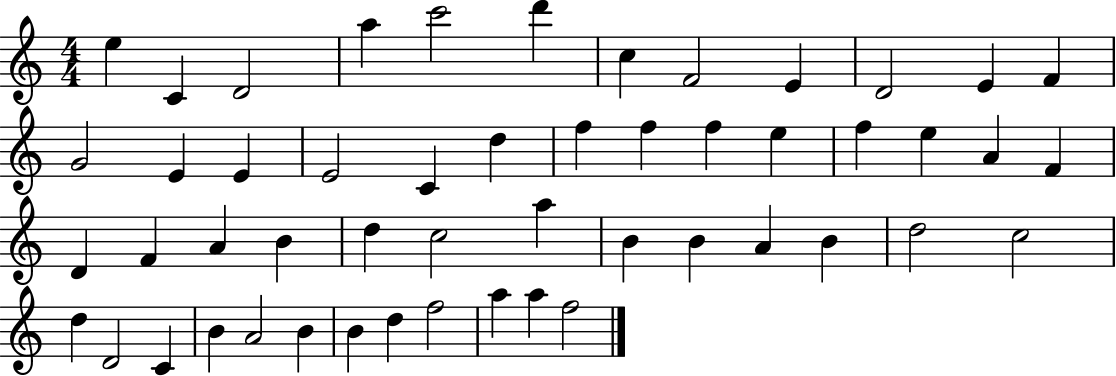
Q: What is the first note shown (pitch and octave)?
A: E5